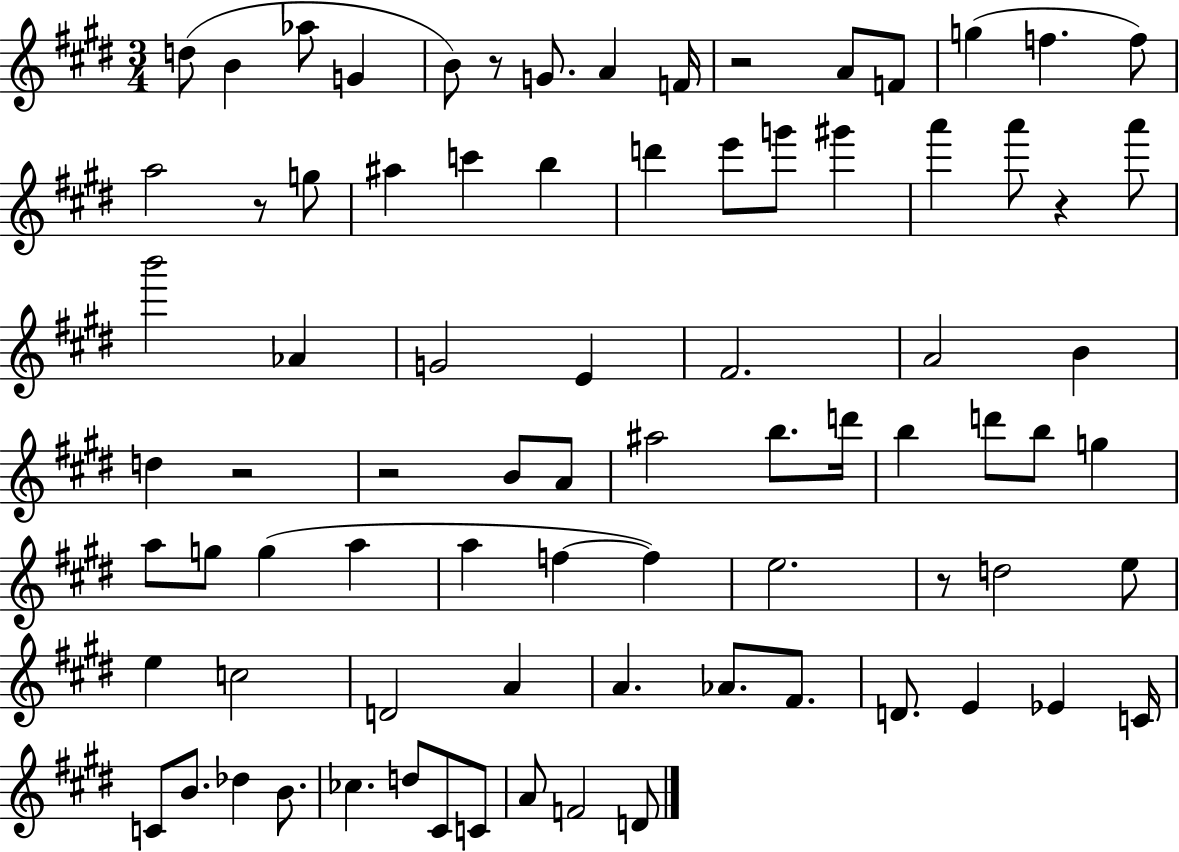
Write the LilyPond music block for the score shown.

{
  \clef treble
  \numericTimeSignature
  \time 3/4
  \key e \major
  d''8( b'4 aes''8 g'4 | b'8) r8 g'8. a'4 f'16 | r2 a'8 f'8 | g''4( f''4. f''8) | \break a''2 r8 g''8 | ais''4 c'''4 b''4 | d'''4 e'''8 g'''8 gis'''4 | a'''4 a'''8 r4 a'''8 | \break b'''2 aes'4 | g'2 e'4 | fis'2. | a'2 b'4 | \break d''4 r2 | r2 b'8 a'8 | ais''2 b''8. d'''16 | b''4 d'''8 b''8 g''4 | \break a''8 g''8 g''4( a''4 | a''4 f''4~ f''4) | e''2. | r8 d''2 e''8 | \break e''4 c''2 | d'2 a'4 | a'4. aes'8. fis'8. | d'8. e'4 ees'4 c'16 | \break c'8 b'8. des''4 b'8. | ces''4. d''8 cis'8 c'8 | a'8 f'2 d'8 | \bar "|."
}